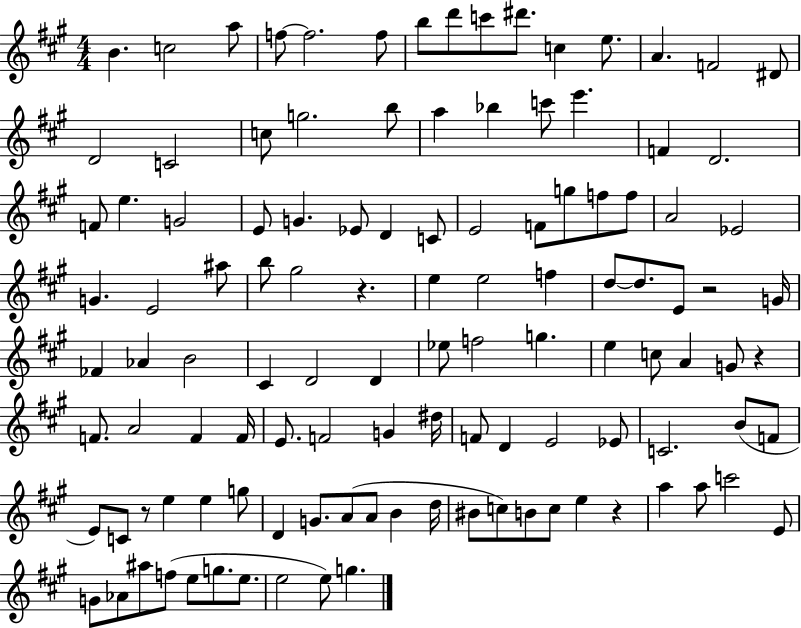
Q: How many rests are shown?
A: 5